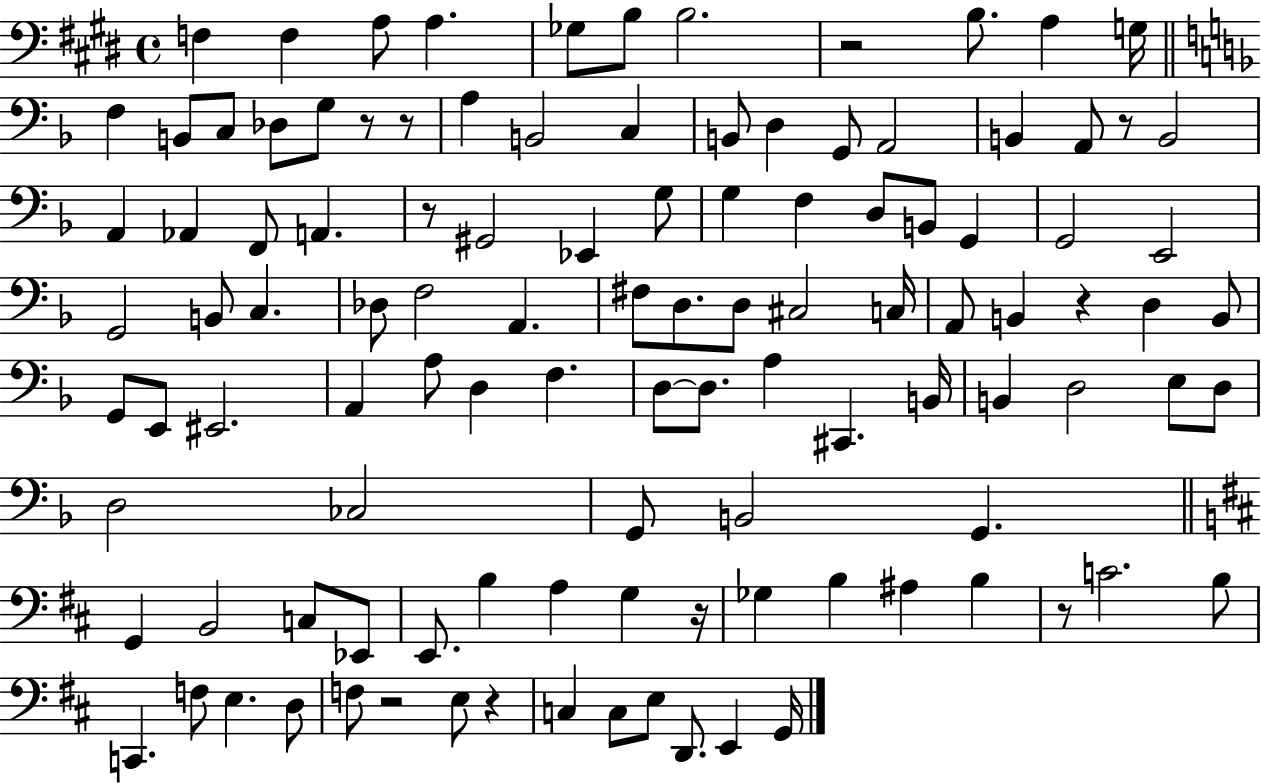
{
  \clef bass
  \time 4/4
  \defaultTimeSignature
  \key e \major
  f4 f4 a8 a4. | ges8 b8 b2. | r2 b8. a4 g16 | \bar "||" \break \key f \major f4 b,8 c8 des8 g8 r8 r8 | a4 b,2 c4 | b,8 d4 g,8 a,2 | b,4 a,8 r8 b,2 | \break a,4 aes,4 f,8 a,4. | r8 gis,2 ees,4 g8 | g4 f4 d8 b,8 g,4 | g,2 e,2 | \break g,2 b,8 c4. | des8 f2 a,4. | fis8 d8. d8 cis2 c16 | a,8 b,4 r4 d4 b,8 | \break g,8 e,8 eis,2. | a,4 a8 d4 f4. | d8~ d8. a4 cis,4. b,16 | b,4 d2 e8 d8 | \break d2 ces2 | g,8 b,2 g,4. | \bar "||" \break \key d \major g,4 b,2 c8 ees,8 | e,8. b4 a4 g4 r16 | ges4 b4 ais4 b4 | r8 c'2. b8 | \break c,4. f8 e4. d8 | f8 r2 e8 r4 | c4 c8 e8 d,8. e,4 g,16 | \bar "|."
}